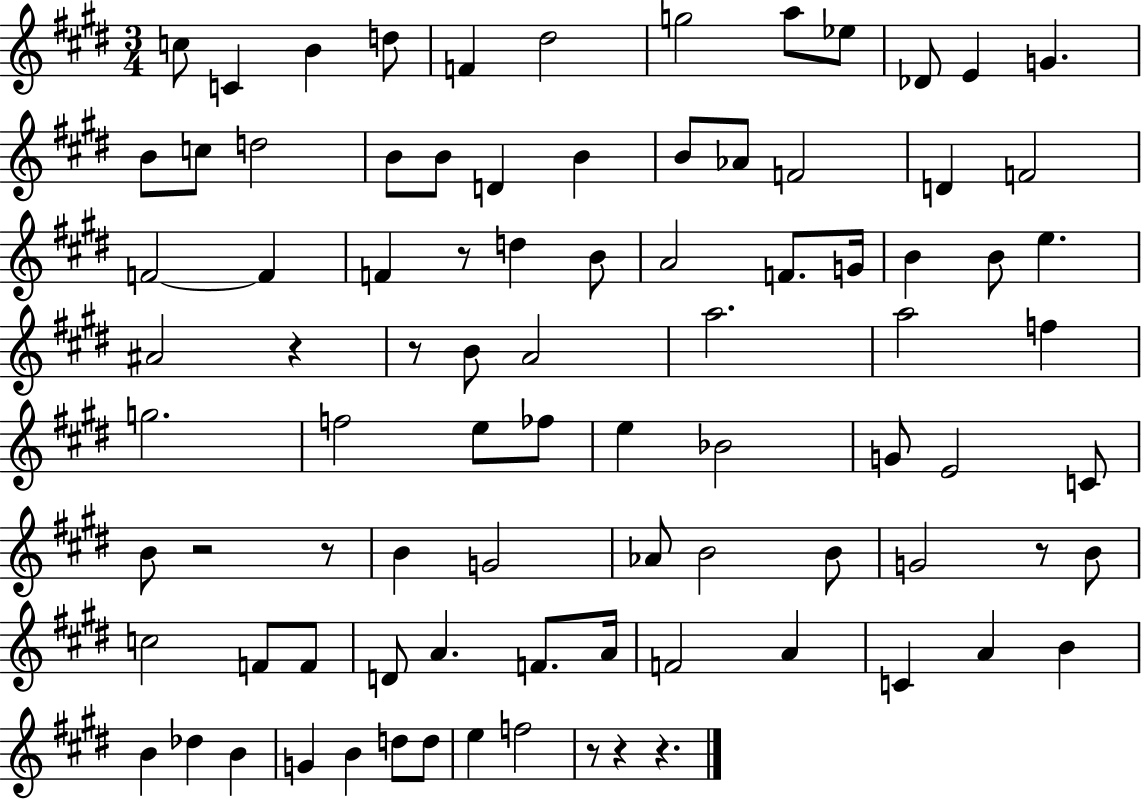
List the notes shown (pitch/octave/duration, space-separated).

C5/e C4/q B4/q D5/e F4/q D#5/h G5/h A5/e Eb5/e Db4/e E4/q G4/q. B4/e C5/e D5/h B4/e B4/e D4/q B4/q B4/e Ab4/e F4/h D4/q F4/h F4/h F4/q F4/q R/e D5/q B4/e A4/h F4/e. G4/s B4/q B4/e E5/q. A#4/h R/q R/e B4/e A4/h A5/h. A5/h F5/q G5/h. F5/h E5/e Fb5/e E5/q Bb4/h G4/e E4/h C4/e B4/e R/h R/e B4/q G4/h Ab4/e B4/h B4/e G4/h R/e B4/e C5/h F4/e F4/e D4/e A4/q. F4/e. A4/s F4/h A4/q C4/q A4/q B4/q B4/q Db5/q B4/q G4/q B4/q D5/e D5/e E5/q F5/h R/e R/q R/q.